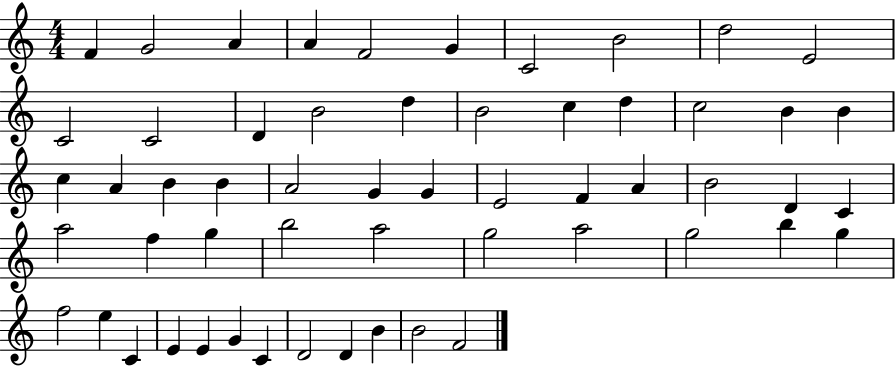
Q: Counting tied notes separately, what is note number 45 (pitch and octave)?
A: F5